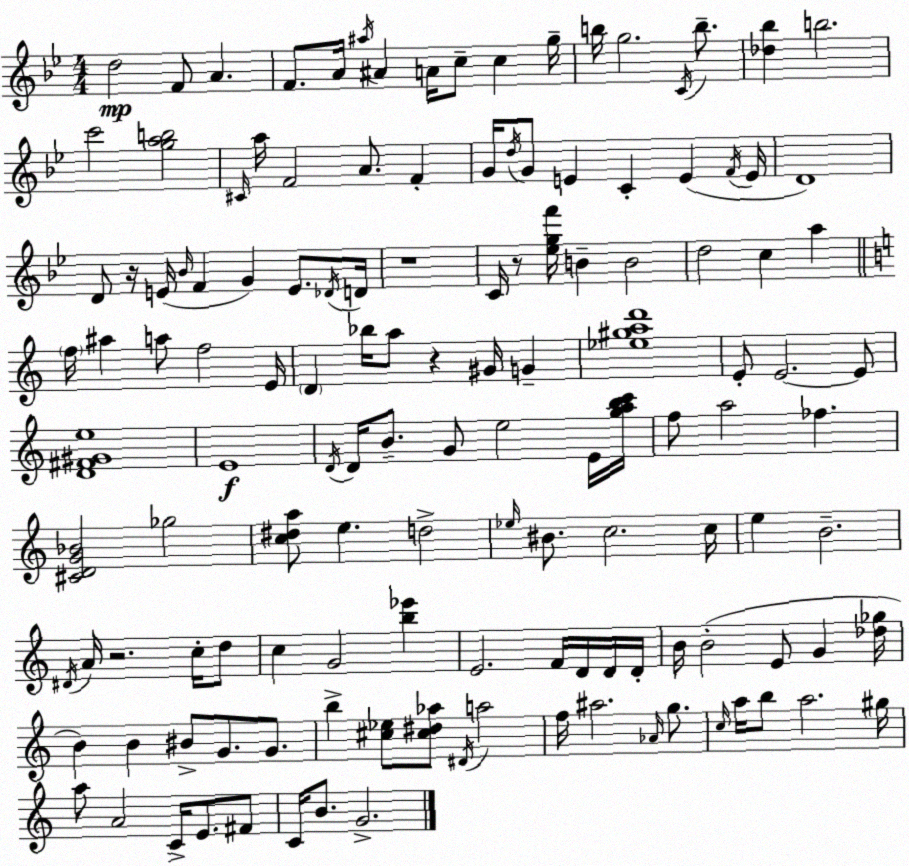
X:1
T:
M:4/4
L:1/8
K:Bb
!mp!d4 F A3 | F3/2 A/2 {/^a/2} ^A2 =A/2 !tenuto!c c2 !tenuto!g/2 | =b/2 g6 {/C/2} !tenuto!=b3/2 | [_db]2 =b6 |
c'4 [ga=b]4 | {^C/2} a/2 F4 A3/2 .F2 | G/2 {/d/2} G =E2 .C2 (=E2 {/F/2} =E/2 | D8) |
D z/2 (=E/2 {B/2} F2 G2) =E3/2 {/_D/2} =D/2 | z8 | C/2 z [egf']/2 !tenuto!=B2 =B4 | d4 c2 a2 ||
K:Am
f/2 ^a2 =a f4 E/2 | D2 _b/2 a z2 ^G/2 !tenuto!=G2 | [_e^gad']8 | .E E6- E |
[D^F^Ge]8 | !f!E8 | {/D/2} D/2 !tenuto!B3/2 G e4 E/2 [gabc']/2 | f a4 _f3 |
[^CDG_B]4 _g4 | [c^da] e3 !accent!=d4 | {_e/2} ^B3/2 c6 c/2 | e2 !tenuto!B6 |
{/^D/2} A/2 z6 .c/2 =d | c2 G4 [b_e']2 | E6 F/2 D/2 D/2 .D/2 | B/2 (.B4 E G2 [_d_g]/2 |
B2) B2 !accent!^B G3/2 G3/2 | !accent!b2 [^c_e] [^c^d_a] {/^D/2} =a4 | f/2 ^a6 {_A/2} g3/2 | {c/2} a/2 b a6 ^g/2 |
a A4 !accent!C/2 E3/2 ^F | C/2 B3/2 !accent!G6 |]